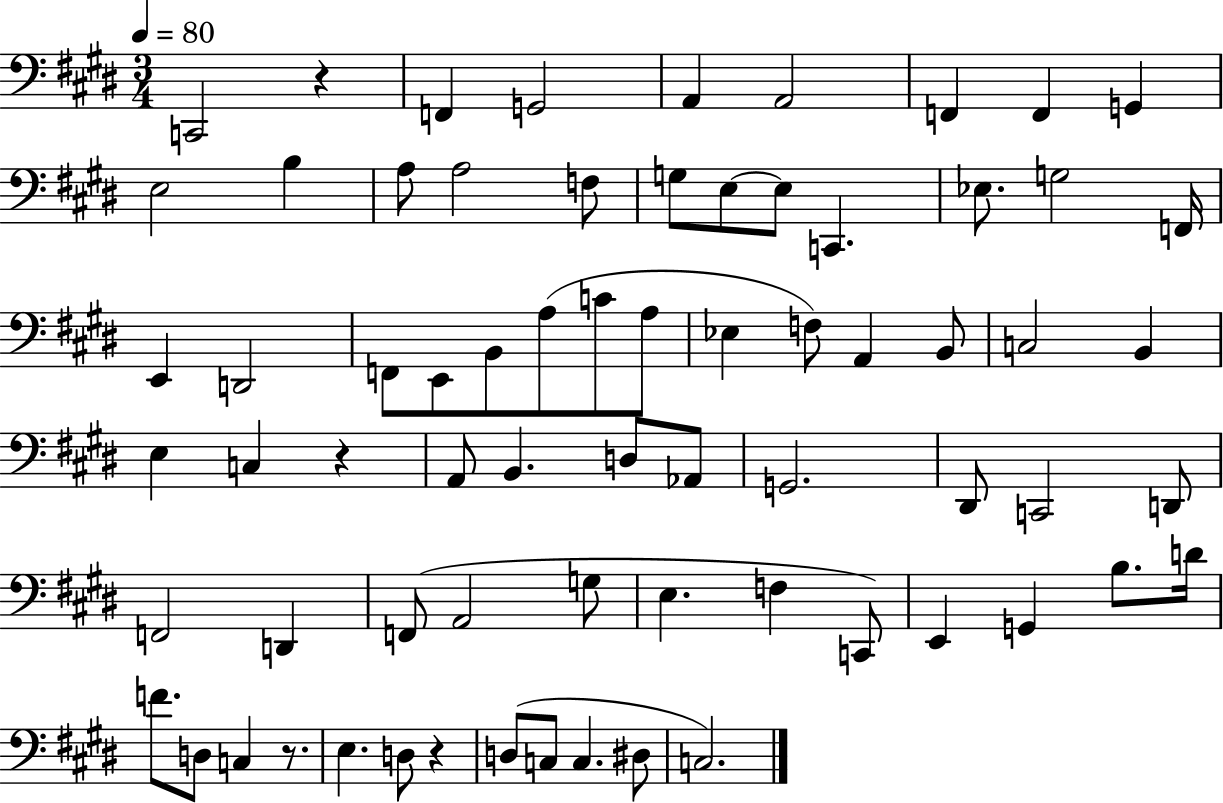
{
  \clef bass
  \numericTimeSignature
  \time 3/4
  \key e \major
  \tempo 4 = 80
  c,2 r4 | f,4 g,2 | a,4 a,2 | f,4 f,4 g,4 | \break e2 b4 | a8 a2 f8 | g8 e8~ e8 c,4. | ees8. g2 f,16 | \break e,4 d,2 | f,8 e,8 b,8 a8( c'8 a8 | ees4 f8) a,4 b,8 | c2 b,4 | \break e4 c4 r4 | a,8 b,4. d8 aes,8 | g,2. | dis,8 c,2 d,8 | \break f,2 d,4 | f,8( a,2 g8 | e4. f4 c,8) | e,4 g,4 b8. d'16 | \break f'8. d8 c4 r8. | e4. d8 r4 | d8( c8 c4. dis8 | c2.) | \break \bar "|."
}